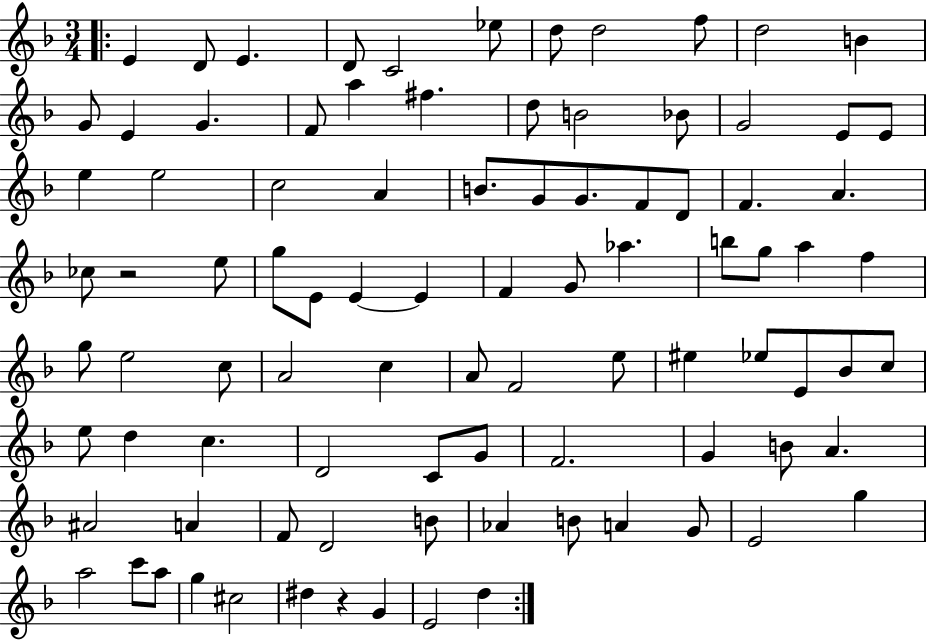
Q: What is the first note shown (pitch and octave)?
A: E4